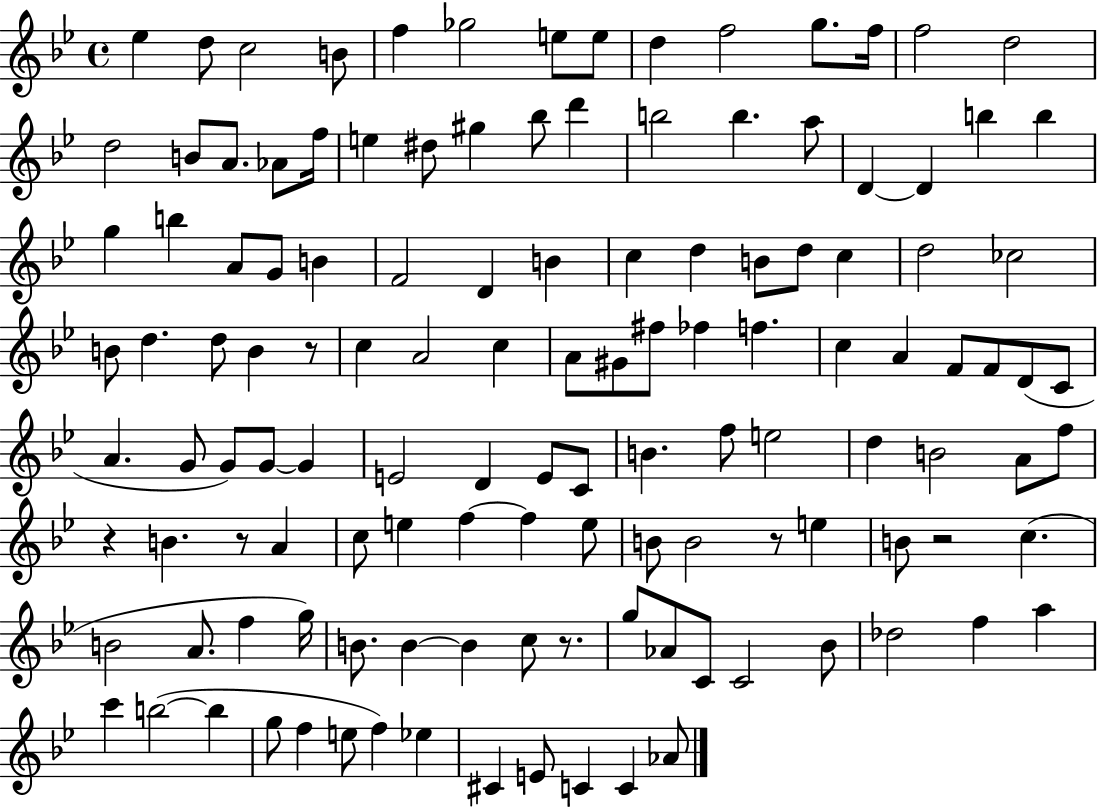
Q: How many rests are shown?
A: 6